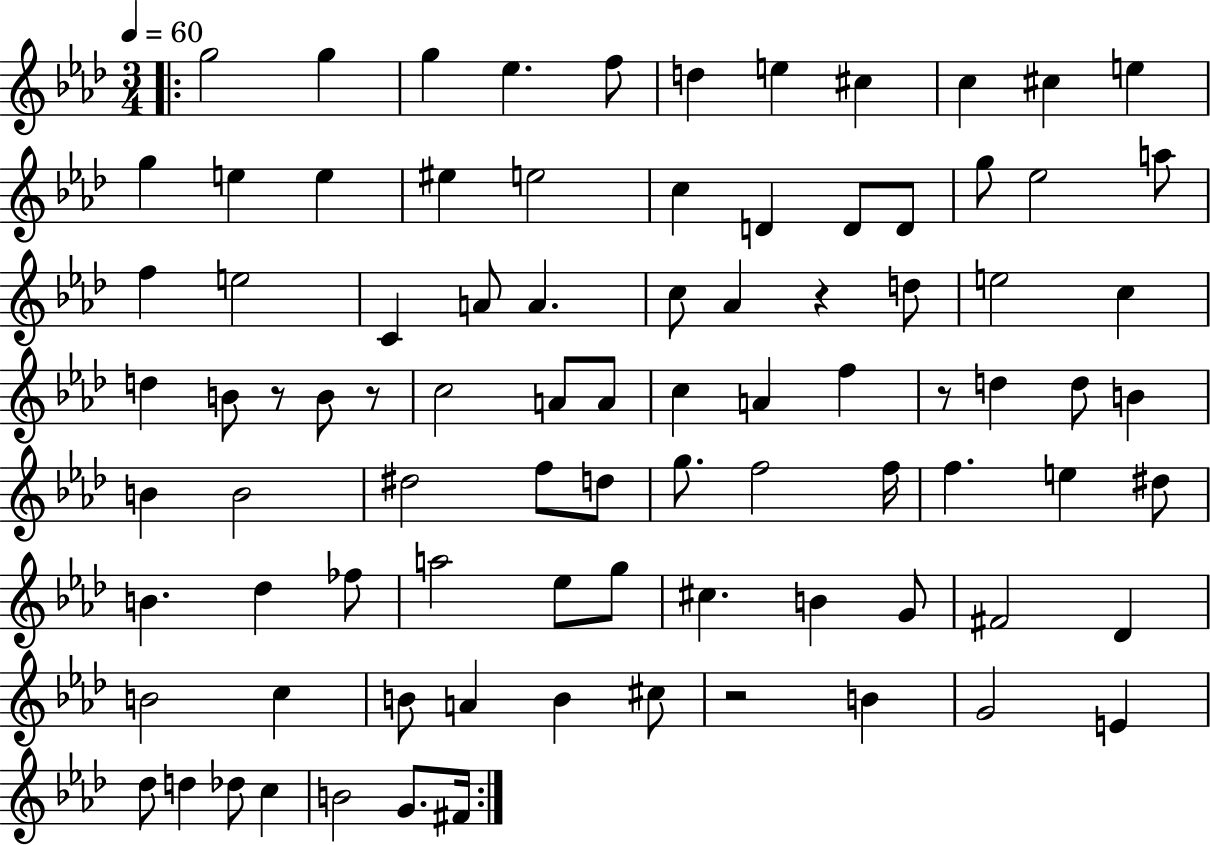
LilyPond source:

{
  \clef treble
  \numericTimeSignature
  \time 3/4
  \key aes \major
  \tempo 4 = 60
  \repeat volta 2 { \bar ".|:" g''2 g''4 | g''4 ees''4. f''8 | d''4 e''4 cis''4 | c''4 cis''4 e''4 | \break g''4 e''4 e''4 | eis''4 e''2 | c''4 d'4 d'8 d'8 | g''8 ees''2 a''8 | \break f''4 e''2 | c'4 a'8 a'4. | c''8 aes'4 r4 d''8 | e''2 c''4 | \break d''4 b'8 r8 b'8 r8 | c''2 a'8 a'8 | c''4 a'4 f''4 | r8 d''4 d''8 b'4 | \break b'4 b'2 | dis''2 f''8 d''8 | g''8. f''2 f''16 | f''4. e''4 dis''8 | \break b'4. des''4 fes''8 | a''2 ees''8 g''8 | cis''4. b'4 g'8 | fis'2 des'4 | \break b'2 c''4 | b'8 a'4 b'4 cis''8 | r2 b'4 | g'2 e'4 | \break des''8 d''4 des''8 c''4 | b'2 g'8. fis'16 | }
}